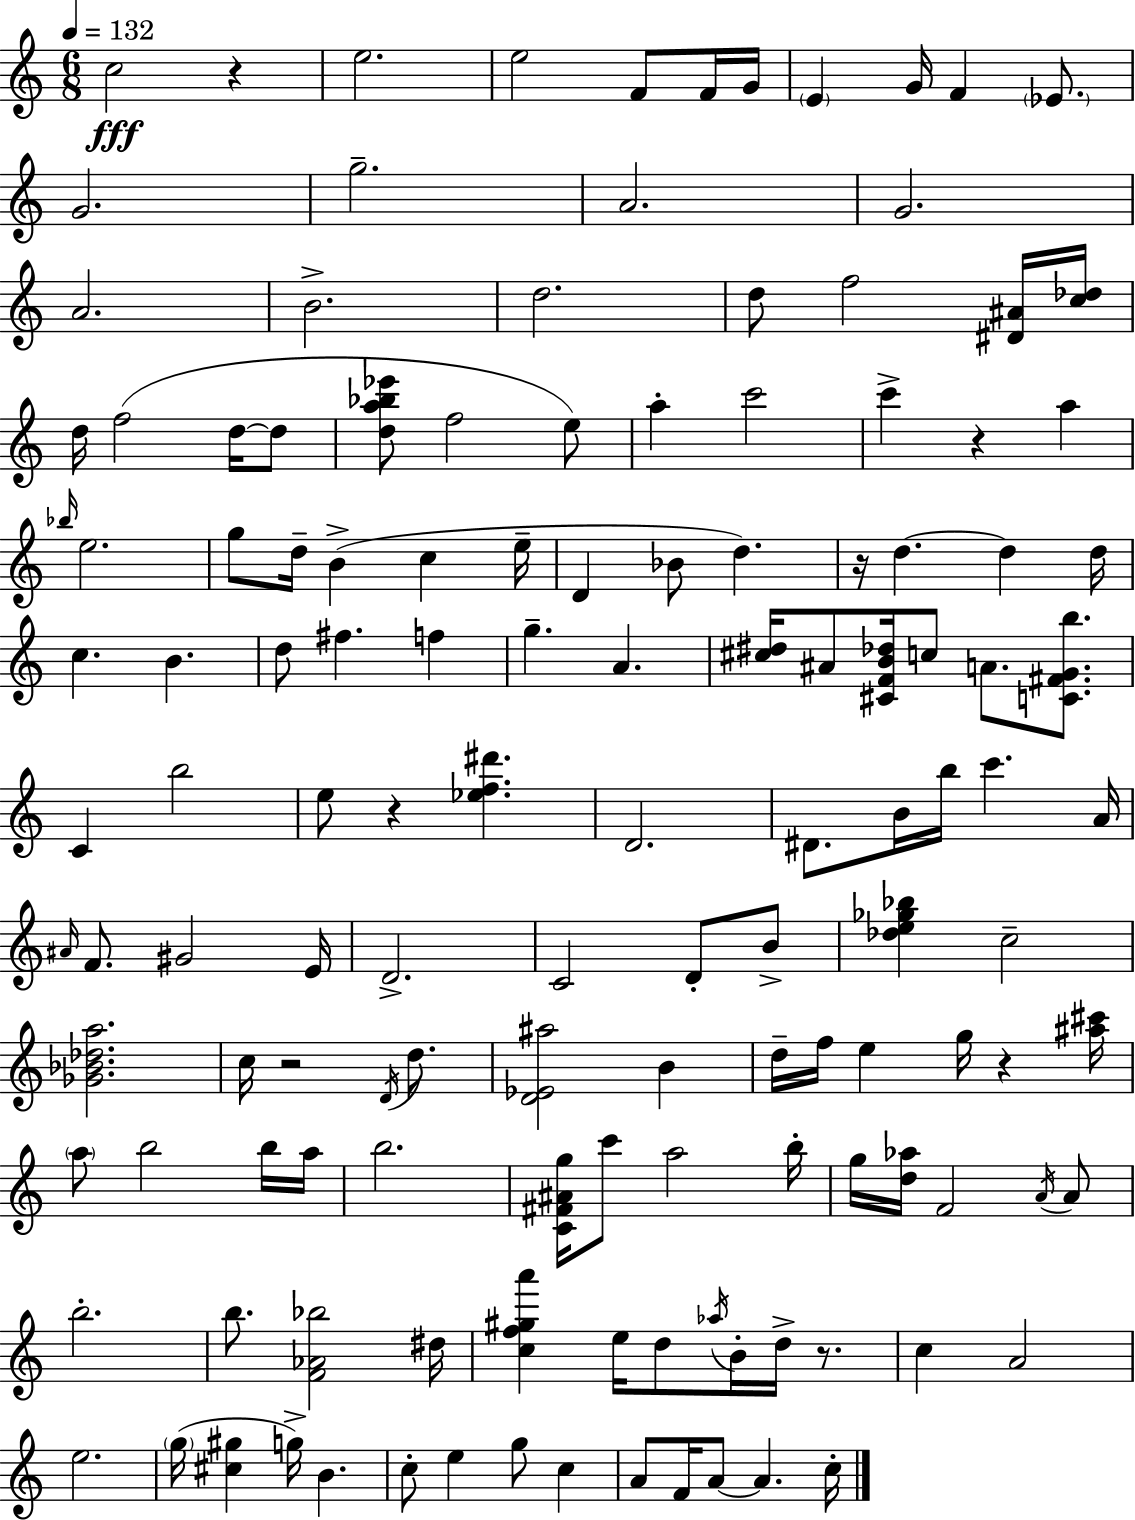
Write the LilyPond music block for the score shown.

{
  \clef treble
  \numericTimeSignature
  \time 6/8
  \key c \major
  \tempo 4 = 132
  c''2\fff r4 | e''2. | e''2 f'8 f'16 g'16 | \parenthesize e'4 g'16 f'4 \parenthesize ees'8. | \break g'2. | g''2.-- | a'2. | g'2. | \break a'2. | b'2.-> | d''2. | d''8 f''2 <dis' ais'>16 <c'' des''>16 | \break d''16 f''2( d''16~ d''8 | <d'' a'' bes'' ees'''>8 f''2 e''8) | a''4-. c'''2 | c'''4-> r4 a''4 | \break \grace { bes''16 } e''2. | g''8 d''16-- b'4->( c''4 e''16-- | d'4 bes'8 d''4.) | r16 d''4.~ d''4 d''16 | \break c''4. b'4. | d''8 fis''4. f''4 | g''4.-- a'4. | <cis'' dis''>16 ais'8 <cis' f' b' des''>16 c''8 a'8. <c' fis' g' b''>8. | \break c'4 b''2 | e''8 r4 <ees'' f'' dis'''>4. | d'2. | dis'8. b'16 b''16 c'''4. a'16 | \break \grace { ais'16 } f'8. gis'2 e'16 | d'2.-> | c'2 d'8-. b'8-> | <des'' e'' ges'' bes''>4 c''2-- | \break <ges' bes' des'' a''>2. | c''16 r2 \acciaccatura { d'16 } d''8. | <d' ees' ais''>2 b'4 | d''16-- f''16 e''4 g''16 r4 <ais'' cis'''>16 | \break \parenthesize a''8 b''2 b''16 a''16 | b''2. | <c' fis' ais' g''>16 c'''8 a''2 b''16-. | g''16 <d'' aes''>16 f'2 \acciaccatura { a'16 } a'8 | \break b''2.-. | b''8. <f' aes' bes''>2 dis''16 | <c'' f'' gis'' a'''>4 e''16 d''8 \acciaccatura { aes''16 } b'16-. d''16-> r8. | c''4 a'2 | \break e''2. | \parenthesize g''16( <cis'' gis''>4 g''16->) b'4. | c''8-. e''4 g''8 c''4 | a'8 f'16 a'8~ a'4. c''16-. | \break \bar "|."
}